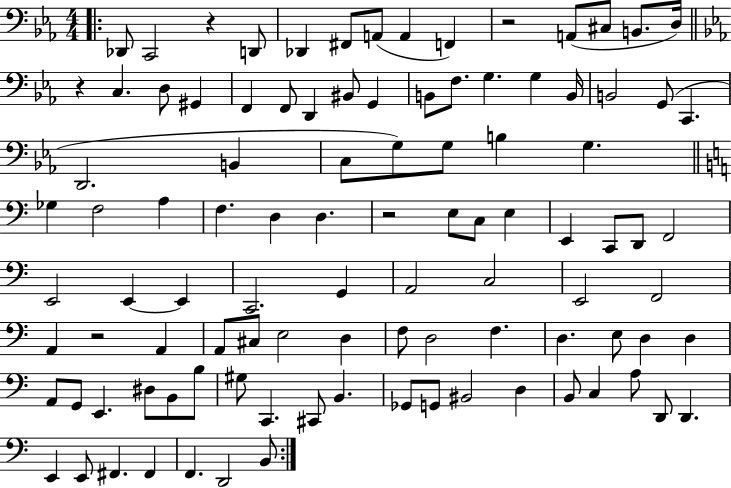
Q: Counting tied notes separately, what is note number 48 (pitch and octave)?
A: F2